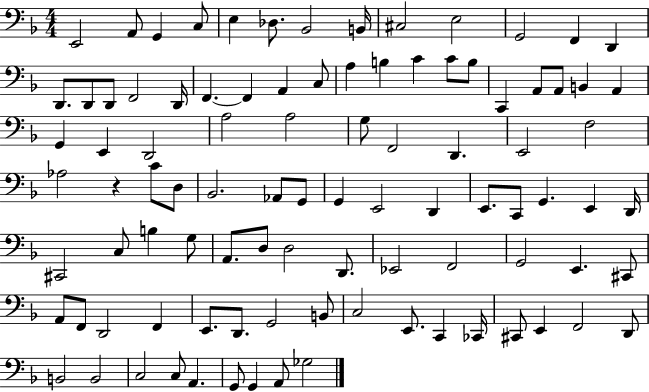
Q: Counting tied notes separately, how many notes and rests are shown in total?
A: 95